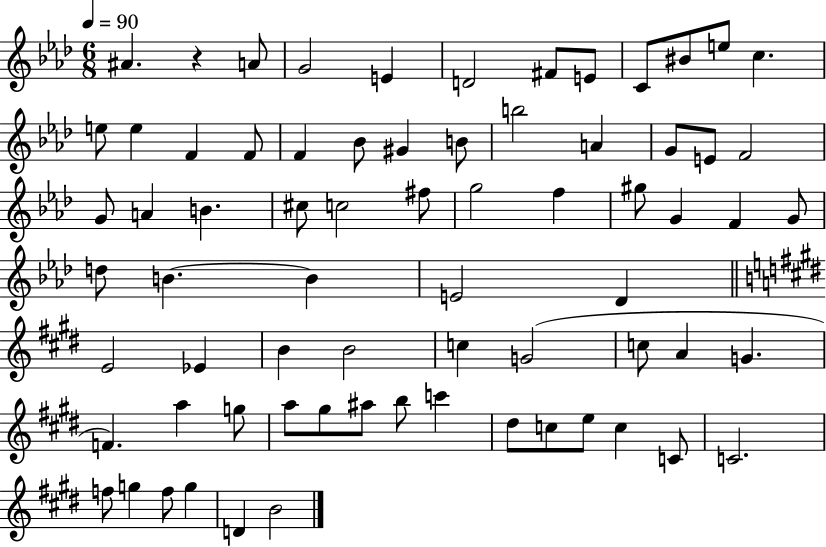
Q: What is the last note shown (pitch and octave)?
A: B4